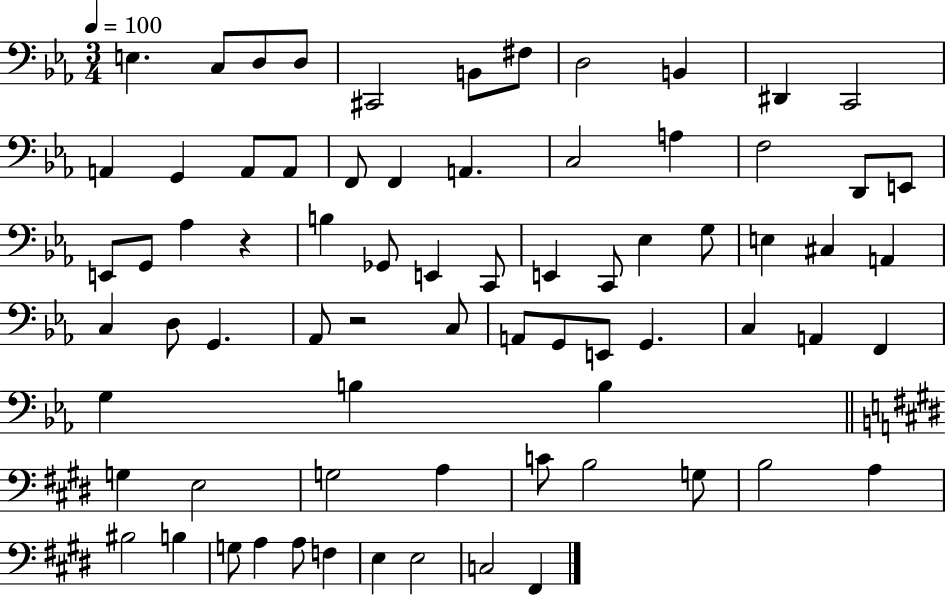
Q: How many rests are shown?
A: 2